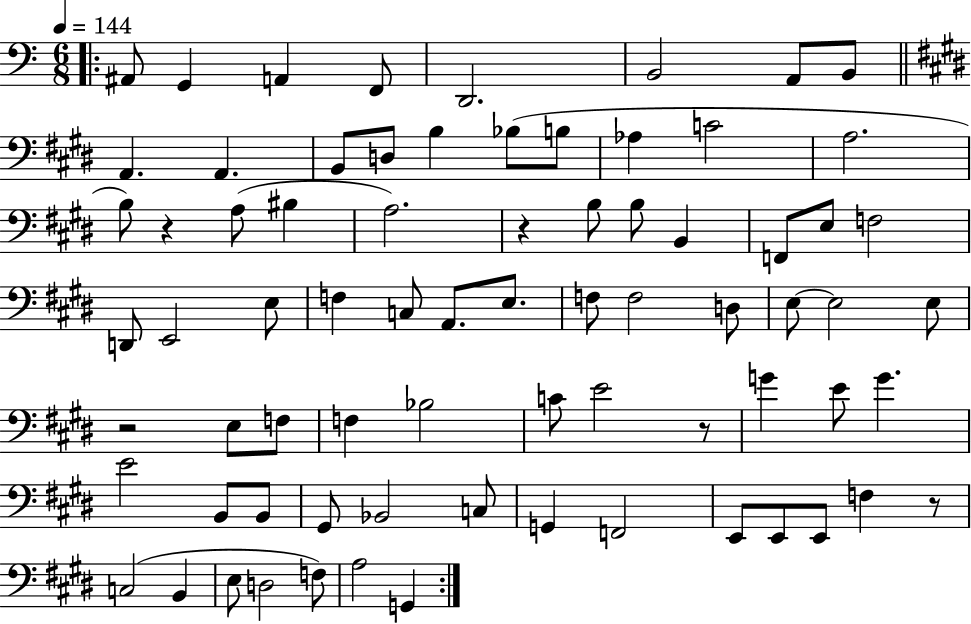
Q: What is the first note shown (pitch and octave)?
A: A#2